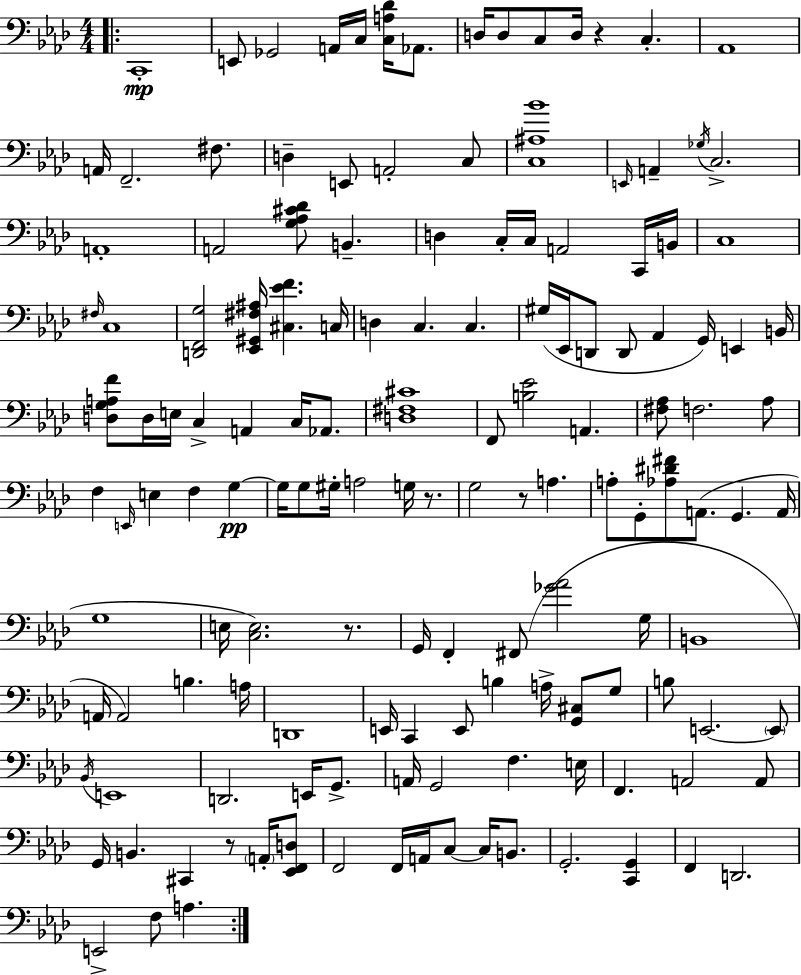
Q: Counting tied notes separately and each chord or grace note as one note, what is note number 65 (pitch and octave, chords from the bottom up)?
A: [F#3,Ab3]